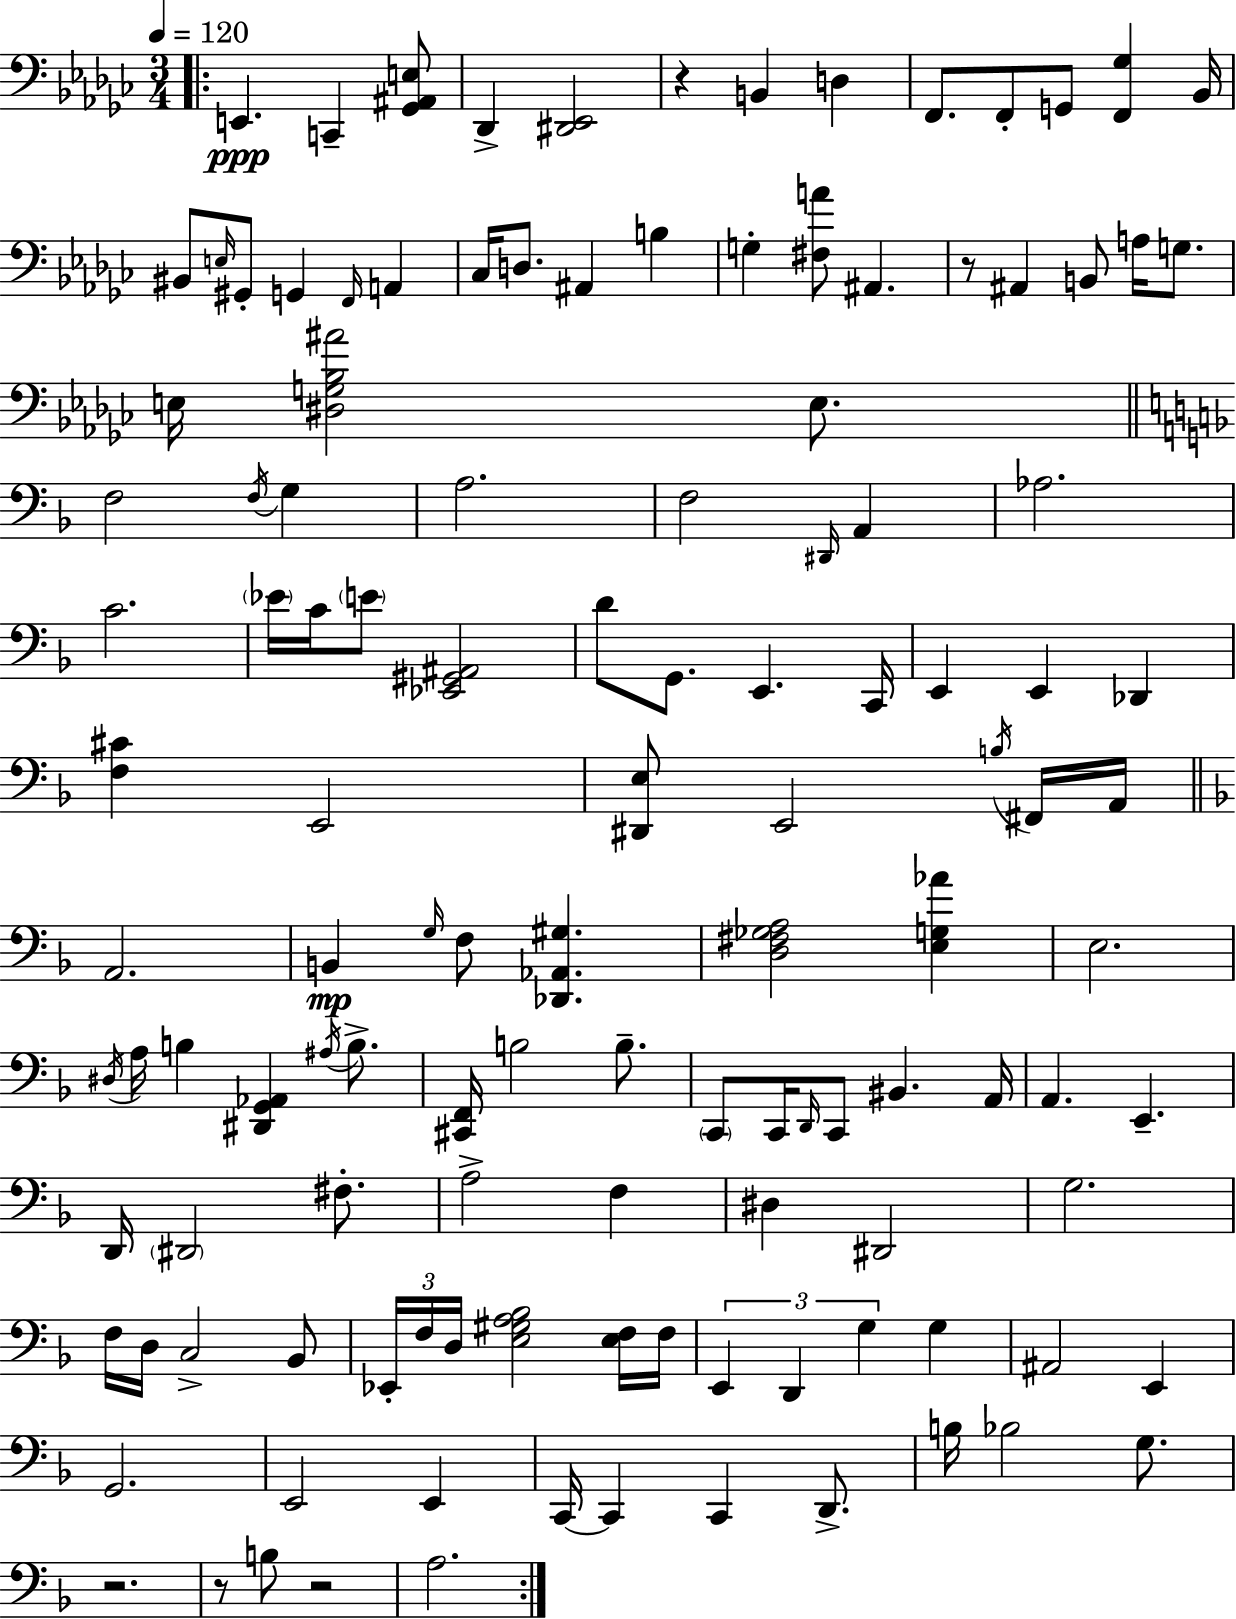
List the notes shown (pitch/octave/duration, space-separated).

E2/q. C2/q [Gb2,A#2,E3]/e Db2/q [D#2,Eb2]/h R/q B2/q D3/q F2/e. F2/e G2/e [F2,Gb3]/q Bb2/s B#2/e {E3/s} G#2/e G2/q {F2/s} A2/q Cb3/s D3/e. A#2/q B3/q G3/q [F#3,A4]/e A#2/q. R/e A#2/q B2/e A3/s G3/e. E3/s [D#3,G3,Bb3,A#4]/h E3/e. F3/h {F3/s} G3/q A3/h. F3/h {D#2/s} A2/q Ab3/h. C4/h. Eb4/s C4/s E4/e [Eb2,G#2,A#2]/h D4/e G2/e. E2/q. C2/s E2/q E2/q Db2/q [F3,C#4]/q E2/h [D#2,E3]/e E2/h {B3/s} F#2/s A2/s A2/h. B2/q {G3/s} F3/e [Db2,Ab2,G#3]/q. [D3,F#3,Gb3,A3]/h [E3,G3,Ab4]/q E3/h. {D#3/s} A3/s B3/q [D#2,G2,Ab2]/q {A#3/s} B3/e. [C#2,F2]/s B3/h B3/e. C2/e C2/s {D2/s} C2/e B#2/q. A2/s A2/q. E2/q. D2/s D#2/h F#3/e. A3/h F3/q D#3/q D#2/h G3/h. F3/s D3/s C3/h Bb2/e 3(Eb2/s F3/s D3/s) [E3,G#3,A3,Bb3]/h [E3,F3]/s F3/s 3(E2/q D2/q G3/q) G3/q A#2/h E2/q G2/h. E2/h E2/q C2/s C2/q C2/q D2/e. B3/s Bb3/h G3/e. R/h. R/e B3/e R/h A3/h.